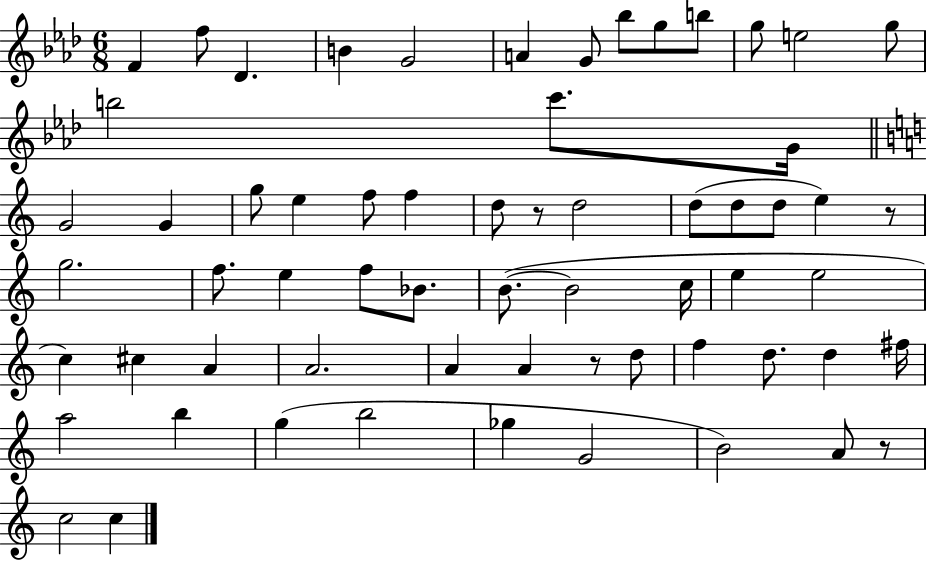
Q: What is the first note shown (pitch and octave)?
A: F4